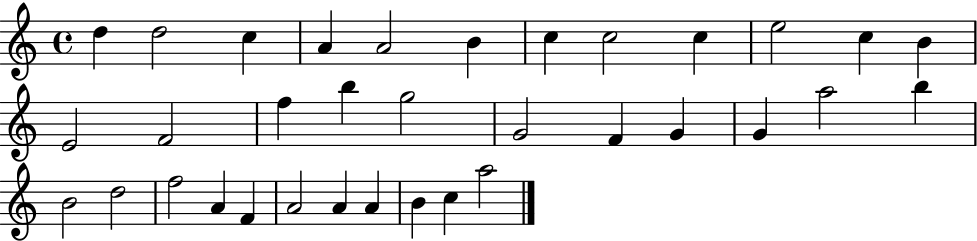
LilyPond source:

{
  \clef treble
  \time 4/4
  \defaultTimeSignature
  \key c \major
  d''4 d''2 c''4 | a'4 a'2 b'4 | c''4 c''2 c''4 | e''2 c''4 b'4 | \break e'2 f'2 | f''4 b''4 g''2 | g'2 f'4 g'4 | g'4 a''2 b''4 | \break b'2 d''2 | f''2 a'4 f'4 | a'2 a'4 a'4 | b'4 c''4 a''2 | \break \bar "|."
}